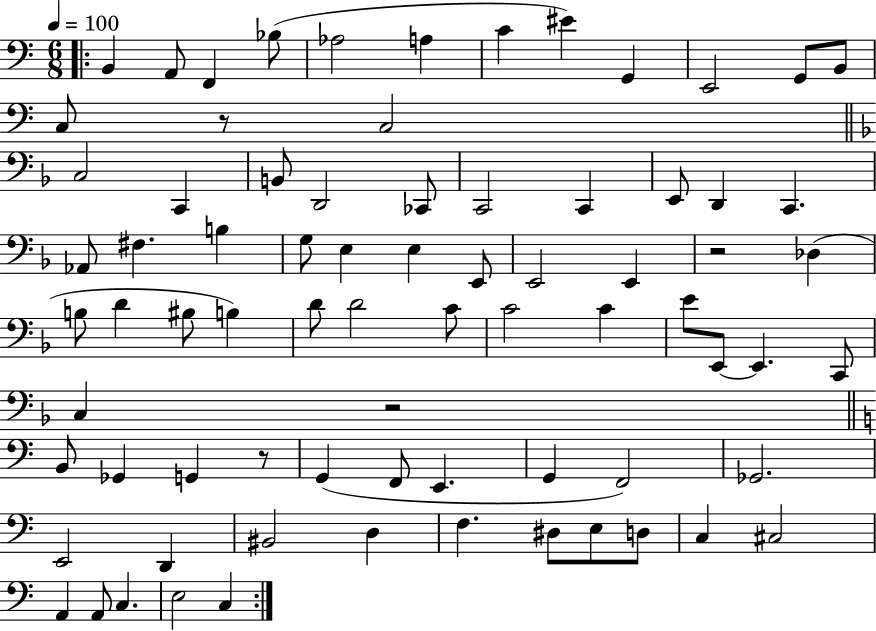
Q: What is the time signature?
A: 6/8